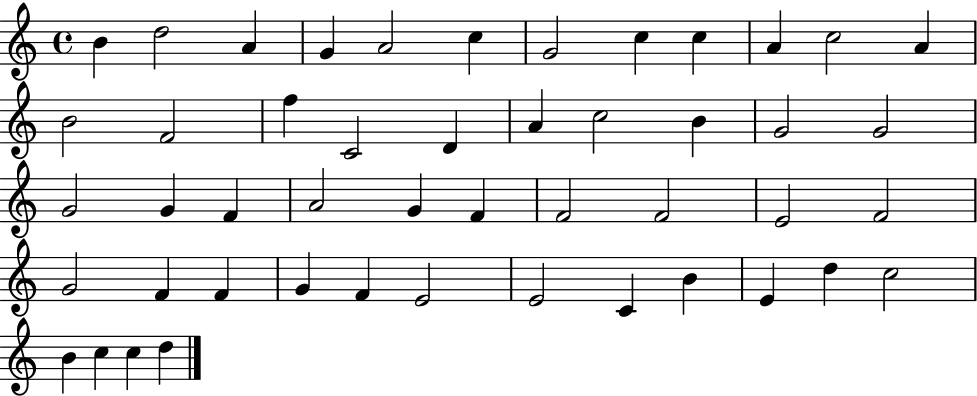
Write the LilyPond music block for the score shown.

{
  \clef treble
  \time 4/4
  \defaultTimeSignature
  \key c \major
  b'4 d''2 a'4 | g'4 a'2 c''4 | g'2 c''4 c''4 | a'4 c''2 a'4 | \break b'2 f'2 | f''4 c'2 d'4 | a'4 c''2 b'4 | g'2 g'2 | \break g'2 g'4 f'4 | a'2 g'4 f'4 | f'2 f'2 | e'2 f'2 | \break g'2 f'4 f'4 | g'4 f'4 e'2 | e'2 c'4 b'4 | e'4 d''4 c''2 | \break b'4 c''4 c''4 d''4 | \bar "|."
}